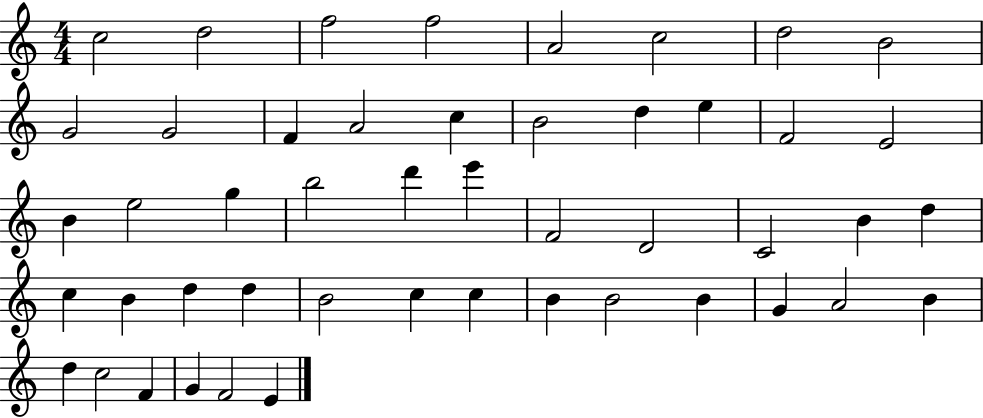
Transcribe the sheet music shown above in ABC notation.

X:1
T:
M:4/4
L:1/8
K:C
c4 d4 | f4 f4 | A4 c4 | d4 B4 |
G4 G4 | F2 A4 c2 | B4 d2 e2 | F4 E4 |
B2 e4 g2 | b4 d'2 e'2 | F4 D4 | C4 B2 d2 |
c2 B2 d2 d2 | B4 c2 c2 | B2 B4 B2 | G2 A4 B2 |
d2 c4 F2 | G2 F4 E2 |]